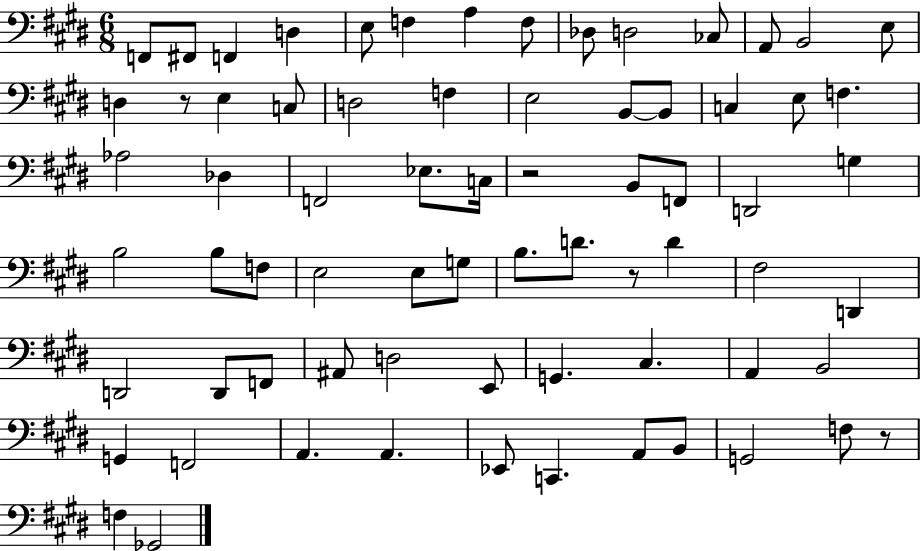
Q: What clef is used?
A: bass